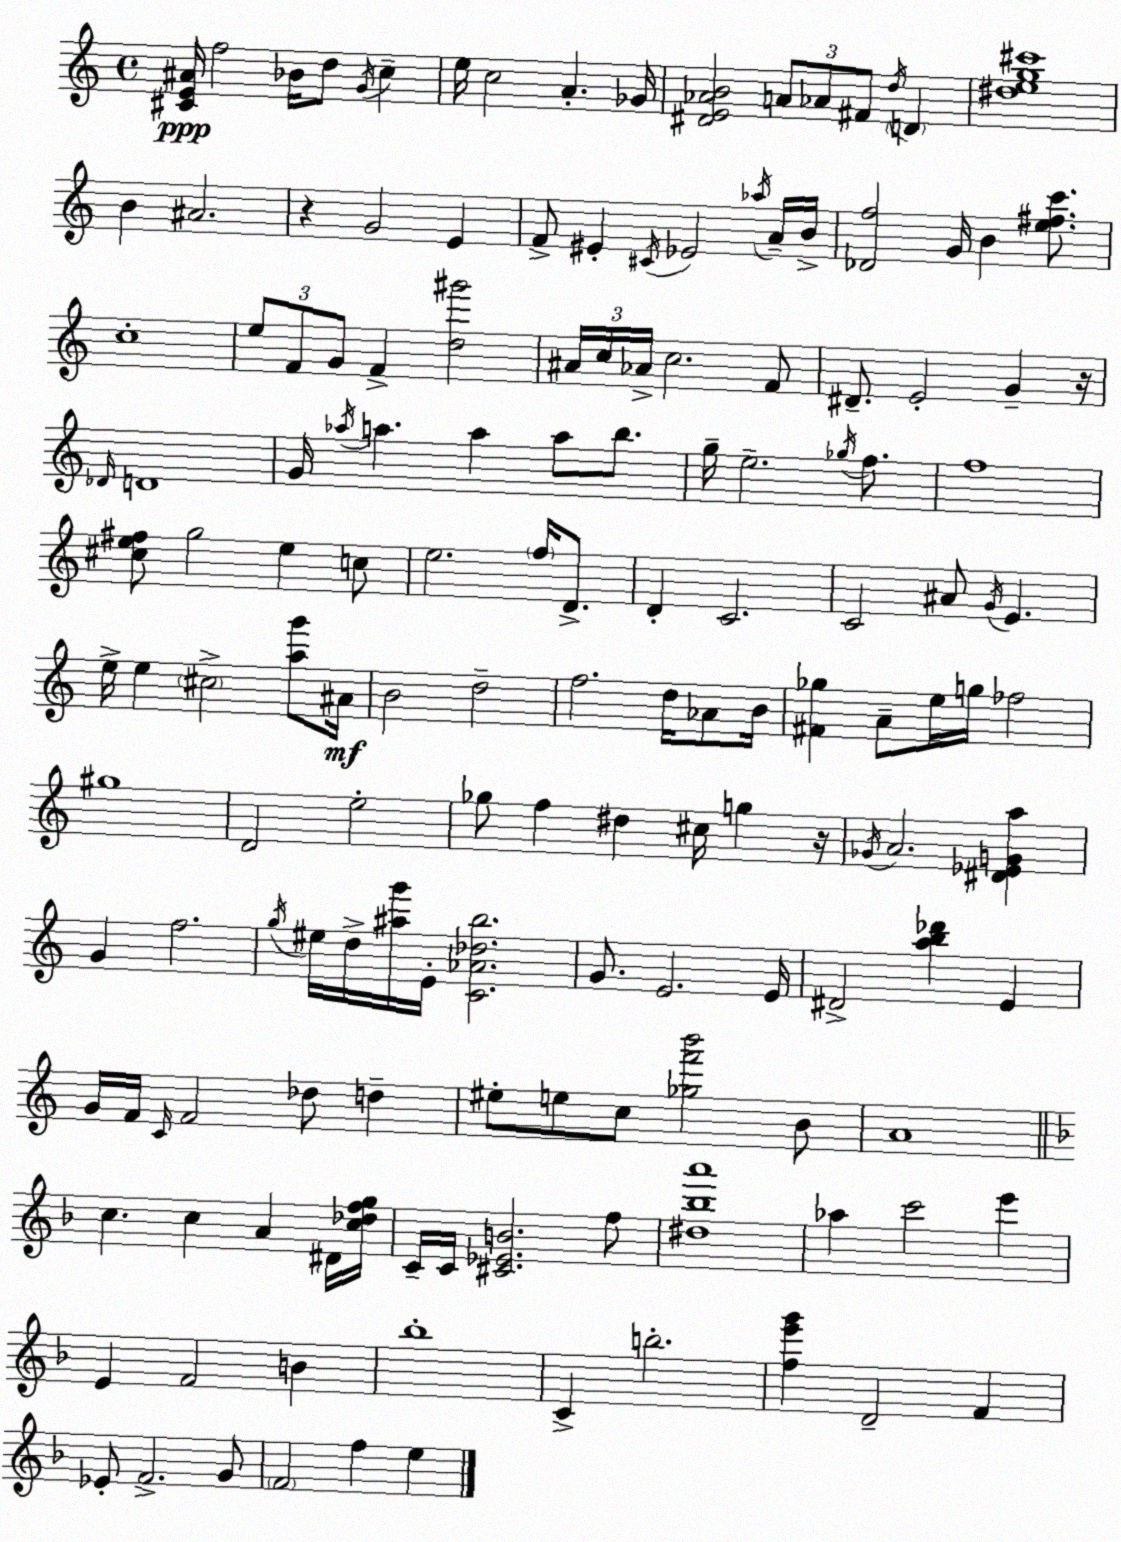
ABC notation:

X:1
T:
M:C
L:1/8
K:C
!ppp![^CE^A]/2 f4 _B/2 d {/G/2} !tenuto!=c2 | e/2 c4 .A3 _G/2 | [^DE_AB]4 (3=A _A ^F {/=d/2} =D2 | [^deg^c']8 |
B2 ^A6 | z2 G4 E2 | !accent!F .^E2 {/^C/2} _E4 {/_a/2} !tenuto!=A/2 !accent!B/2 | [_Df]4 G/2 B2 [e^fc']3/2 |
.c8 | (3e F G !accent!F2 [d^g']4 | (3^A/2 c/2 !accent!_A/2 c6 F | !tenuto!^D3/2 .E4 !tenuto!G2 z/2 |
{_D/2} =D8 | G/2 {/_a/2} =a3 =a2 =a b3/2 | !tenuto!g/2 !tenuto!e6 {/_g/2} f3/2 | f8 |
[^ce^f] g4 e2 =c | e6 f/2 !accent!D3/2 | .D2 C6 | C4 ^A {/G/2} E3 |
!accent!e/2 e2 !accent!^c4 [ag'] !mf!^A/2 | B4 !tenuto!d4 | f6 d/2 _A B/2 | [^F_g]2 !tenuto!A e/2 =g/2 _f4 |
^g8 | D4 .e4 | _g f2 ^d2 ^c/2 =g2 z/2 | {/_G/2} A6 [^D_E=Ga]2 |
G2 f6 | {/g/2} ^e/2 !accent!d/2 [^ag']/2 .=E/2 [C_A_db]6 | G3/2 E6 E/2 | !accent!^D4 [ab_d']2 E2 |
G/2 F/2 {C/2} F4 _d !tenuto!=d2 | .^e =e c [_gf'b']4 B | A8 ||
K:F
c3 c2 A2 ^D/2 [c_dfg]/2 | !tenuto!C/2 C/2 [^C_E=B]6 f | [^dba']8 | _a2 c'4 e'2 |
E2 F4 =B2 | .b8 | !accent!C2 .=b6 | [fe'g']2 !tenuto!D4 F2 |
._E !accent!F6 G | F4 f2 e2 |]